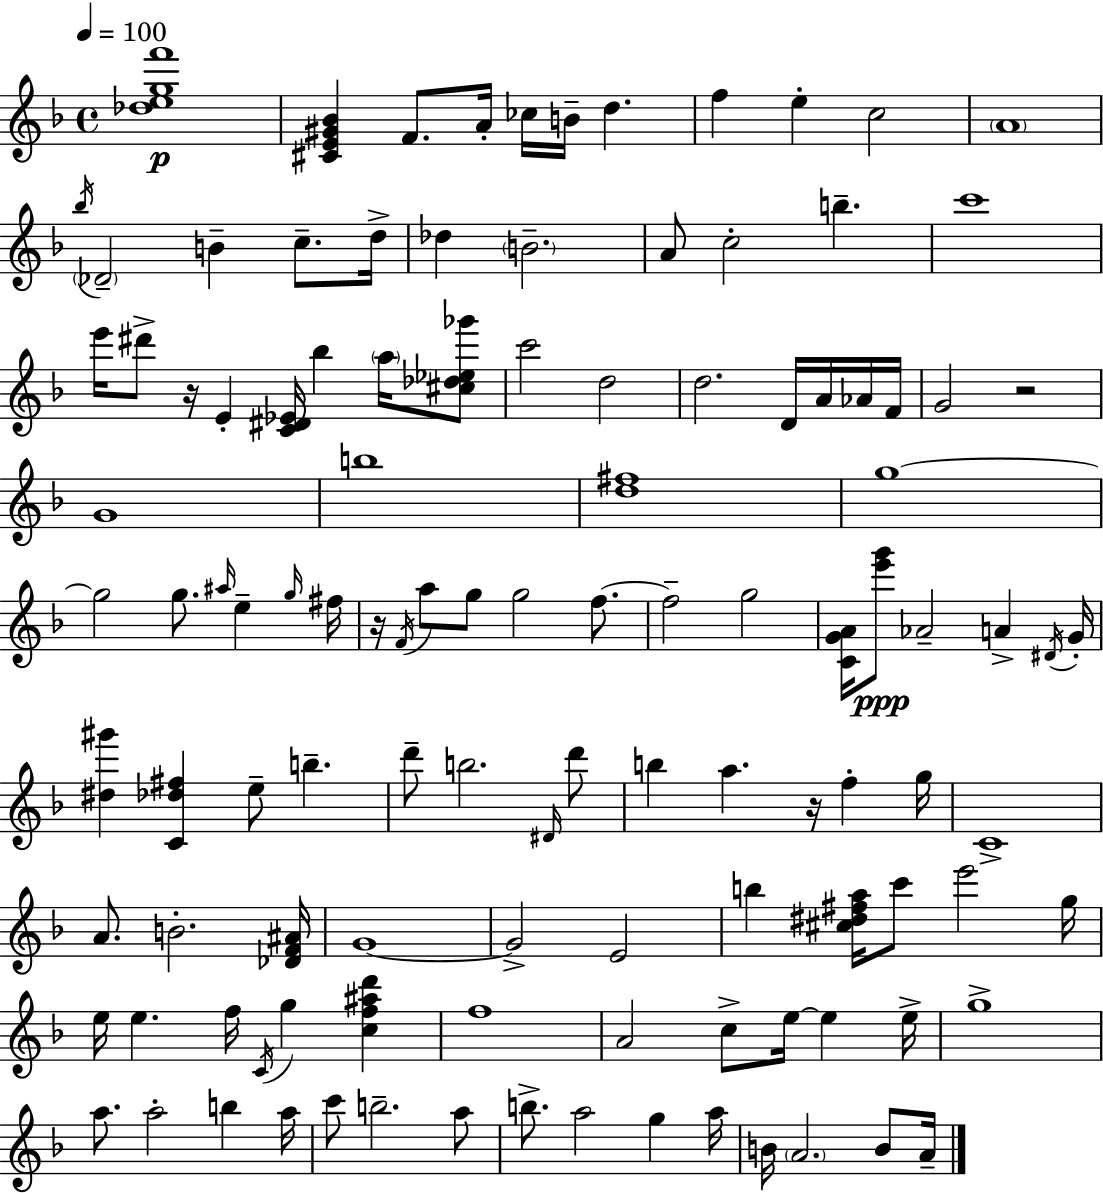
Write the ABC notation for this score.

X:1
T:
M:C
L:1/8
Q:1/4=100
K:Dm
!p![_degf']8 | [^CE^GB]2 F3/2 .A/2 _c/2 !tenuto!=B/2 d3 | f2 .e2 c4 | A8 |
{/b/2} !tenuto!_D4 !tenuto!=B2 !tenuto!c3/2 !accent!=d/2 | _d2 !tenuto!=B6 | A .c4 !tenuto!=b3 | c'8 |
e'/2 !accent!^d' z/2 .E2 [C^D_E]/2 b2 a/2 [^c_d_e_g'] | c'4 d4 | d6 D/2 A/2 _A/2 F/2 | G4 z4 |
G8 | =b8 | [d^f]8 | g8- |
g4 g3/2 {^a/2} !tenuto!e2 {g/2} ^f/2 | z/2 {/F/2} a g g4 f3/2- | !tenuto!f4 g4 | [CGA]/2 !ppp![e'g'] !tenuto!_A4 !accent!=A2 {/^D/2} .G/2 |
[^d^g']2 [C_d^f]2 !tenuto!e !tenuto!=b3 | !tenuto!d' =b6 {^D/2} =d' | =b2 a3 z/2 .f2 g/2 | !accent!C8 |
A3/2 .=B6 [_DF^A]/2 | G8- | !accent!G4 E4 | =b2 [^c^d^fa]/2 =c' e'4 g/2 |
e/2 e3 f/2 {/C/2} g2 [cf^ad']2 | f8 | A4 !accent!c e/2- e2 !accent!e/2 | !accent!g8 |
a3/2 .a4 =b2 a/2 | c' !tenuto!=b6 a | !accent!=b3/2 a4 g2 a/2 | =B/2 A6 =B !tenuto!A/2 |]